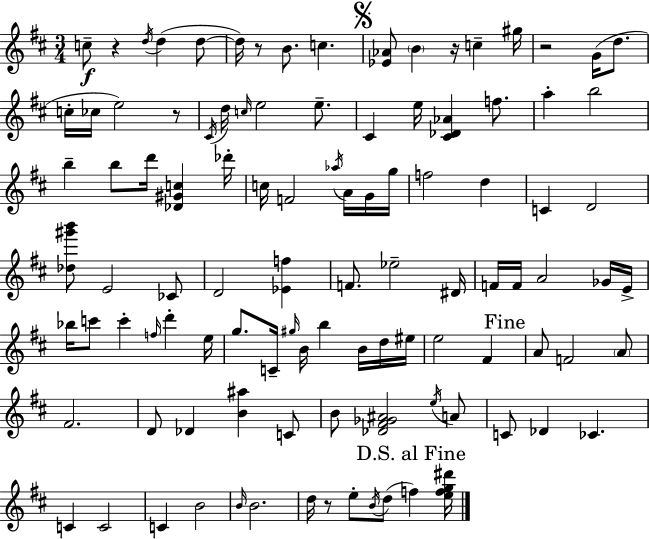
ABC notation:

X:1
T:
M:3/4
L:1/8
K:D
!f!!tenuto!=c z2 {/d/2} (d2 d- | d/2) z B3/2 =c3 !segno!| [_E_A] B2 z/2 !tenuto!=c2 ^g/2 | z4 (G/2 d3/2 |
.=c/2 _c/2 e4) z | {/C/2} d/2 {=c/2} e4 !tenuto!e3/2 | C2 e/2 [C_D_A]2 =f3/2 | .a2 b4 |
!tenuto!b2 b d'/2 [_D^G=c]2 ._d'/2 | =c/2 =F4 {/_a/2} =A/2 G/2 g/2 | =f4 d2 | =C2 D4 |
[_d^g'b'] E4 _C | D4 [_E=f]2 | =F3/2 !tenuto!_e4 ^D/2 | =F/2 =F/2 A4 _G/2 !accent!E/2 |
_b/2 =c' .=c'2 {=f/2} .d'2 e/2 | g3/2 !tenuto!=C/2 {^g/2} B/2 b2 B/2 d/2 ^e/2 | e4 F2 "^Fine"| A =F4 A |
F6 | D _D2 [B^a]2 =C | B [_DF_G^A]4 {/e/2} =A | =C _D2 _C3 |
=C2 =C4 | =C2 B4 | {B/2} B6 | d/2 z .e {/B/2} (d =f2) [e=fg^d']/2 "^D.S. al Fine"|]